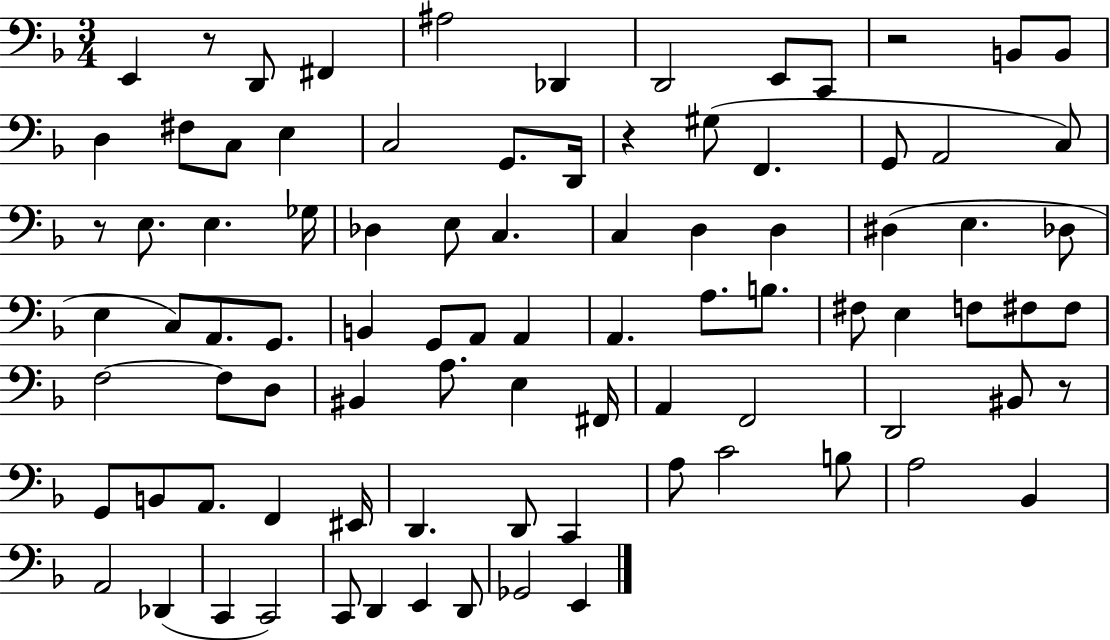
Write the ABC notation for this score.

X:1
T:
M:3/4
L:1/8
K:F clef=bass
E,,2 z D,, ^F,,2 | ^A,4 _D,,2 | D,,4 E,, C,, | z4 =B,, =B,, |
D,2 ^F, C, E,2 | C,4 G,,3/2 D,,/2 | z2 (^G, F,,3 | G,, A,,4 C,) |
z E,3/2 E,3 _G,/2 | _D,2 E, C,3 | C,2 D,2 D,2 | (^D,2 E,3 _D, |
E,2 C,) A,,3/2 G,,3/2 | =B,,2 G,, A,, A,,2 | A,,3 A,3/2 =B,3/2 | ^F, E,2 =F, ^F, ^F, |
F,4- F, D, | ^B,,2 A,3/2 E,2 ^F,,/2 | A,,2 F,,4 | D,,4 ^B,, z |
G,, =B,, A,,3/2 F,,2 ^E,,/2 | D,,3 D,, C,,2 | A, C4 =B, | A,4 B,,2 |
A,,4 (_D,,2 | C,,2 C,,4) | C,, D,,2 E,,2 D,, | _G,,4 E,,2 |]